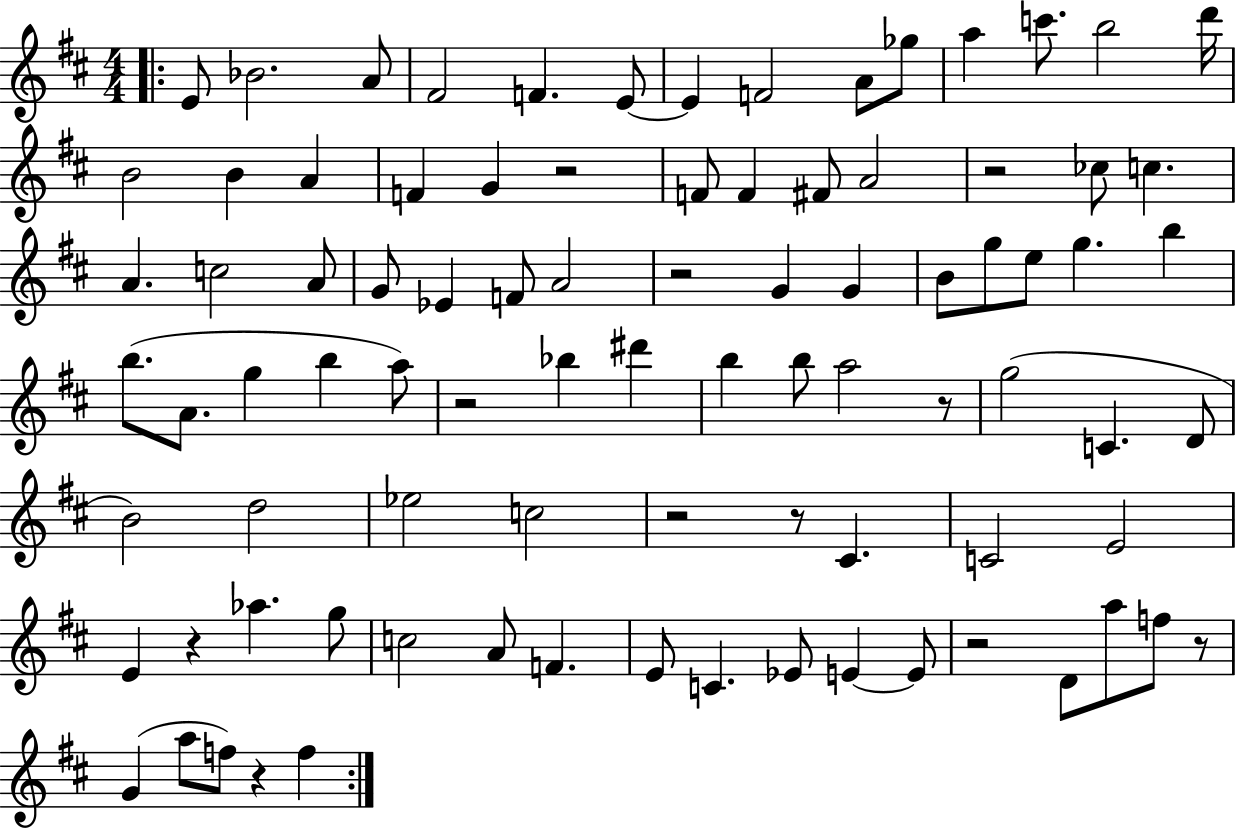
E4/e Bb4/h. A4/e F#4/h F4/q. E4/e E4/q F4/h A4/e Gb5/e A5/q C6/e. B5/h D6/s B4/h B4/q A4/q F4/q G4/q R/h F4/e F4/q F#4/e A4/h R/h Cb5/e C5/q. A4/q. C5/h A4/e G4/e Eb4/q F4/e A4/h R/h G4/q G4/q B4/e G5/e E5/e G5/q. B5/q B5/e. A4/e. G5/q B5/q A5/e R/h Bb5/q D#6/q B5/q B5/e A5/h R/e G5/h C4/q. D4/e B4/h D5/h Eb5/h C5/h R/h R/e C#4/q. C4/h E4/h E4/q R/q Ab5/q. G5/e C5/h A4/e F4/q. E4/e C4/q. Eb4/e E4/q E4/e R/h D4/e A5/e F5/e R/e G4/q A5/e F5/e R/q F5/q